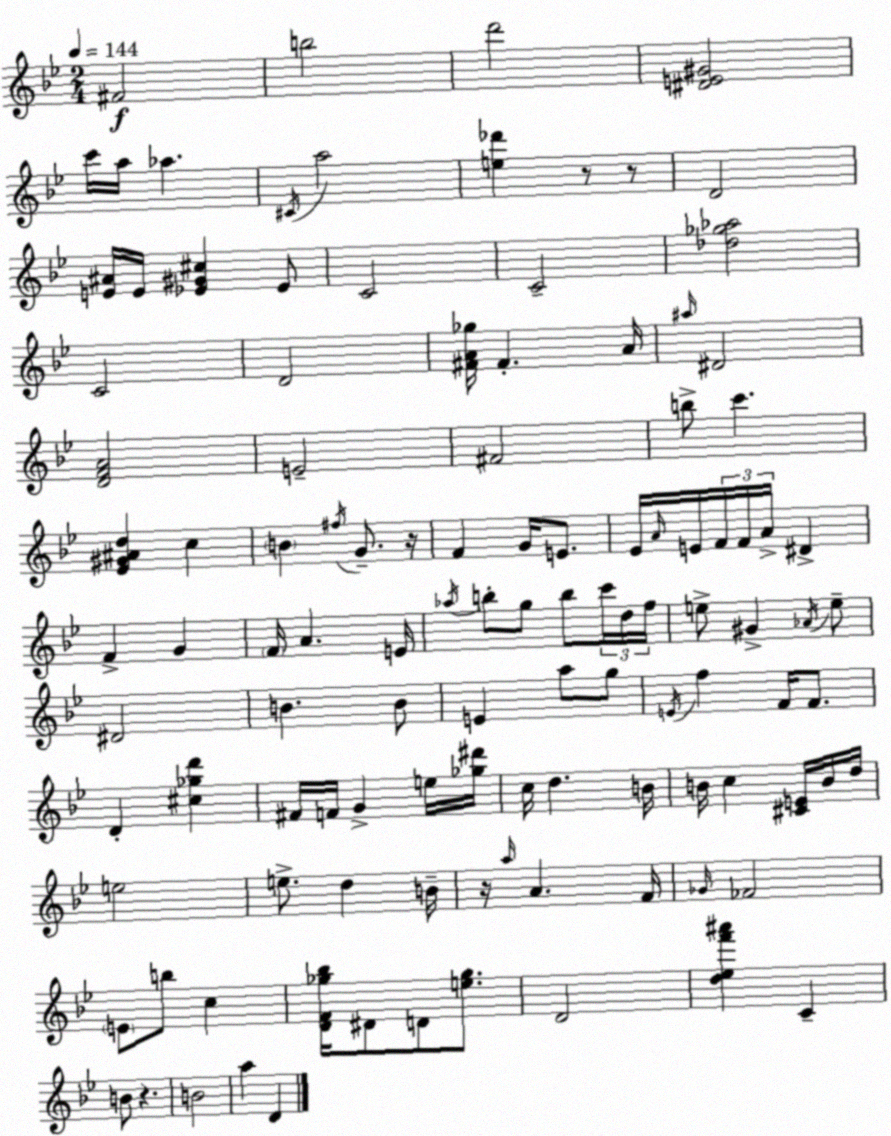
X:1
T:
M:2/4
L:1/8
Q:1/4=144
K:Gm
!f!^F4 | =b4 | d'4 | [^D=E^G]4 |
c'/2 a/2 _a3 | {/^C/2} a4 | [=e_d']2 z z | D4 |
[=E^A]/2 =E/2 [_E^G^c]2 _E | C4 | !tenuto!C4 | [_d_g_a]4 |
C4 | D4 | [^FA_g]/2 .^F3 A/2 | {^a/2} ^D4 |
[DFA]4 | !tenuto!=E4 | ^F4 | !accent!=b c'3 |
[E^G^Ad]2 c2 | =B2 {/^f/2} !tenuto!G3/2 z/2 | F2 G/2 =E3/2 | E/2 {A/2} =E/2 (3F/2 F/2 !accent!A/2 !accent!^D2 |
!accent!F2 G2 | F/2 A3 =E/2 | {/_a/2} .=b g =b (3c'/2 d/2 f/2 | !accent!=e !accent!^G2 {/_A/2} !tenuto!=e |
^D4 | =B3 =B | =E2 a g | {/=E/2} f2 F/2 F3/2 |
.D2 [^c_gd']2 | ^F/2 =F/2 !accent!G2 =e/2 [_g^d']/2 | c/2 d3 =B/2 | =B/2 c2 [^C=E]/2 =B/2 d/2 |
=e4 | !accent!=e3/2 d2 !tenuto!=B/2 | z/2 {a/2} A3 F/2 | {_G/2} _F4 |
=E =b c2 | [DF_gb]/2 ^D =D [=e_g]3/2 | D4 | [def'^a']2 !tenuto!C2 |
=B z3 | =B4 | a2 D2 |]